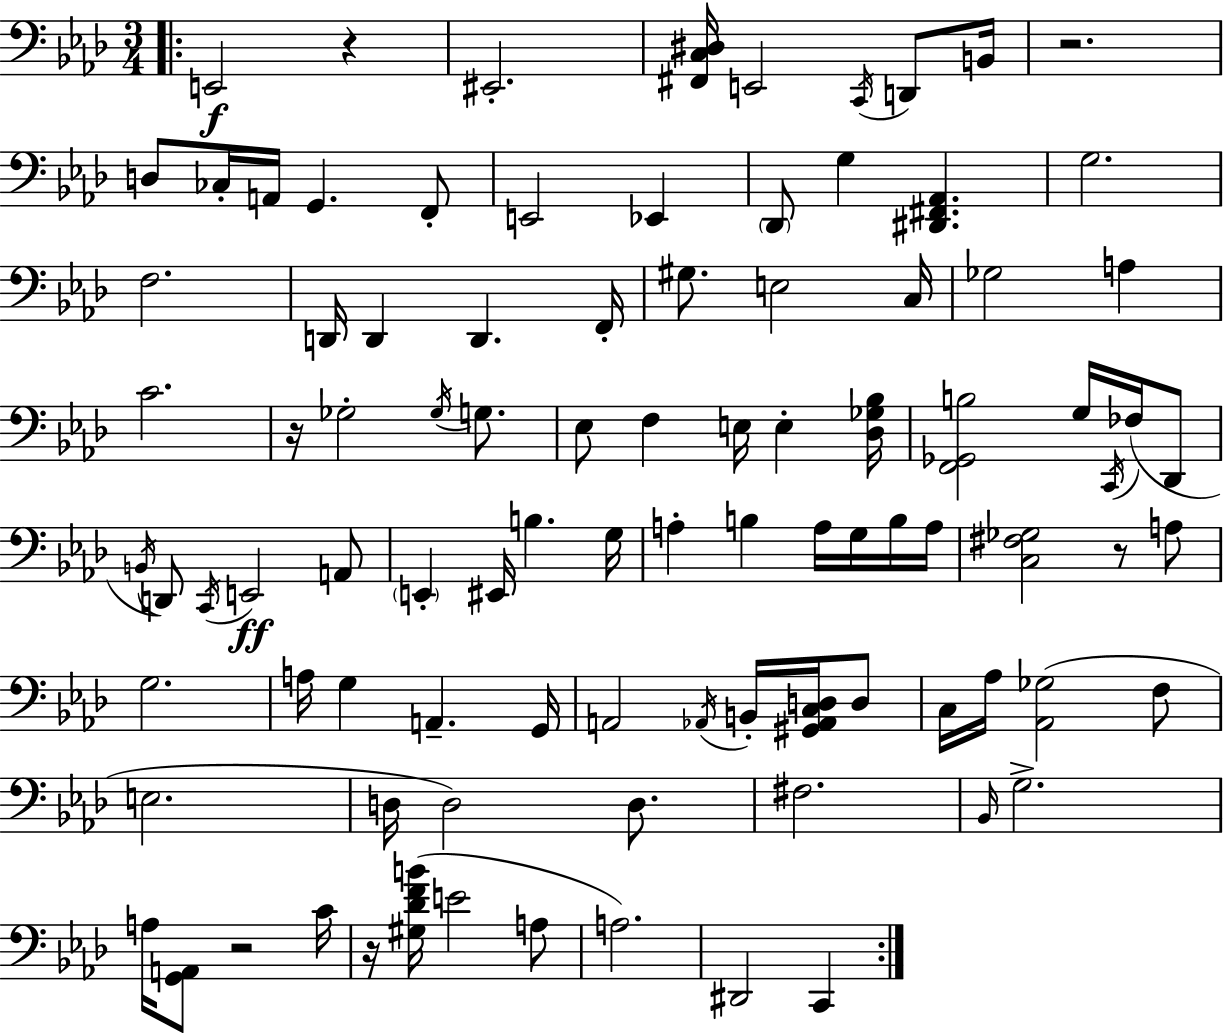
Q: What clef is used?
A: bass